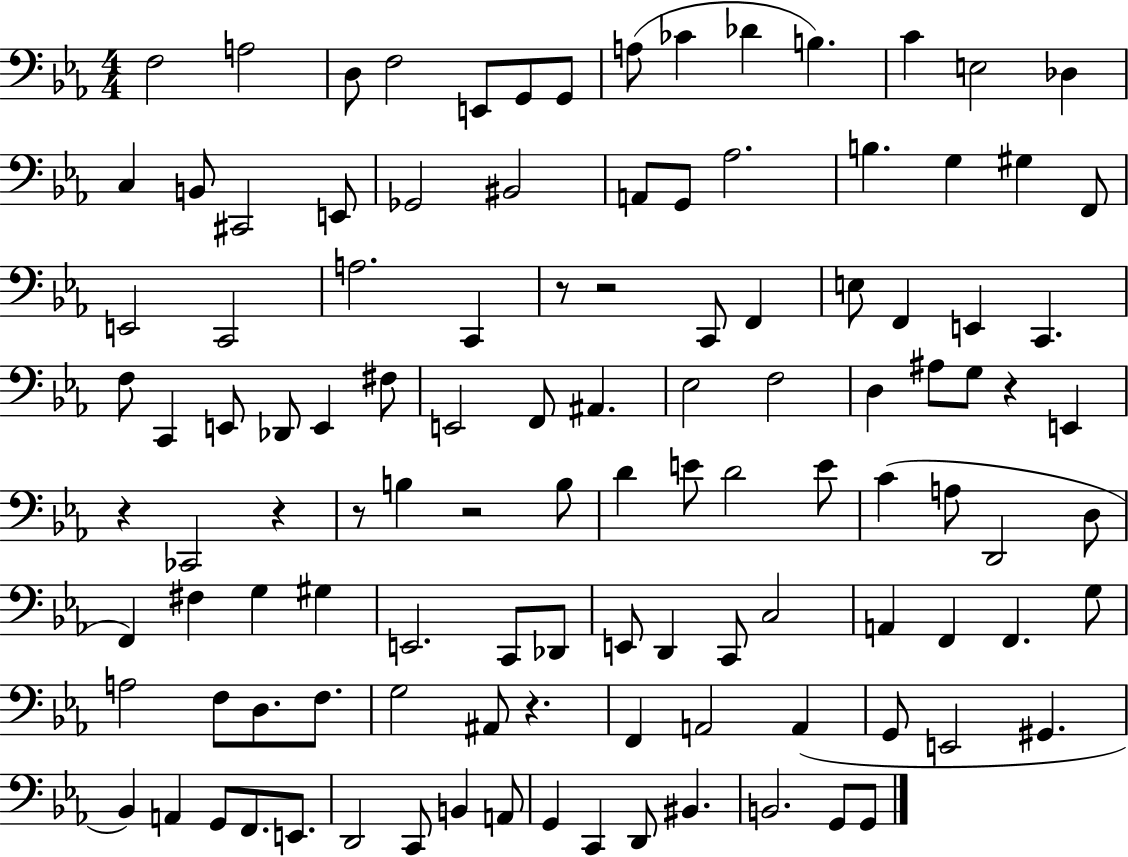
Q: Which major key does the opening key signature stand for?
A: Eb major